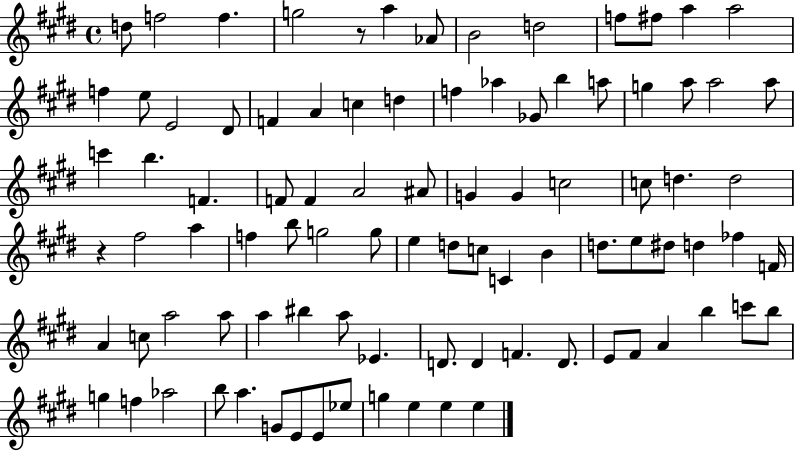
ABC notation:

X:1
T:
M:C
L:1/8
K:E
=d =f4 =f3 | =g4 z a2 _A | B4 =d4 | =f ^f a2 a4 |
=f2 e E4 D | =F2 A2 =c2 =d2 | =f2 _a2 _G b2 =a | =g2 a a4 a |
=c'2 b3 =F3 | =F =F2 A4 ^A | =G2 =G2 =c4 | =c =d3 =d4 |
z2 f4 a2 | =f2 b =g4 =g | e2 =d =c =C2 B2 | =d3/2 e ^d =d2 _f2 =F/2 |
A2 =c a4 a | a2 ^b2 a _E3 | =D3/2 =D2 =F3 =D3/2 | E F A2 b2 =c' b |
=g2 =f2 _a4 | b a3 =G E E _e | =g2 e2 e2 e2 |]